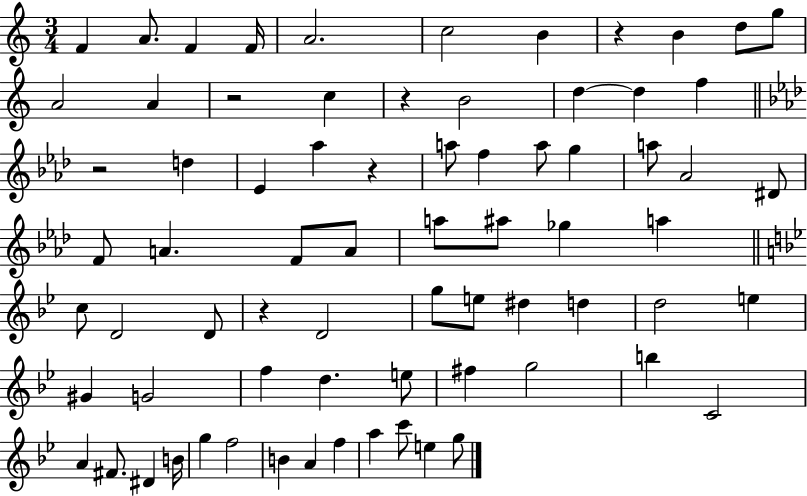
X:1
T:
M:3/4
L:1/8
K:C
F2 A3/2 F2 F/2 | A6 | c4 B2 | z2 B2 d g |
A4 A2 | z4 c2 | z2 B4 | d2- d2 f2 ||
K:Fm
z4 =d2 | E2 a2 z2 | =a f2 =a g2 | =a _A4 ^D |
F =A3 F =A | =a ^a _g2 =a2 ||
K:Bb
c D4 D | z2 D4 | g =e ^d2 =d2 | d4 =e2 |
^G2 =G4 | f2 d3 =e | ^f2 g4 | =b2 C4 |
A2 ^F3/2 ^D2 =B/2 | g2 f4 | =B2 A2 f2 | a2 c' =e2 g |]